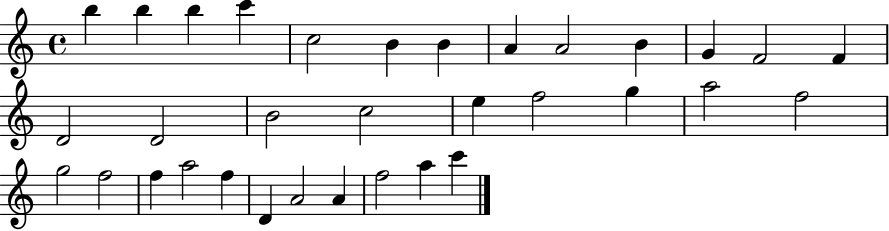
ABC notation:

X:1
T:
M:C
L:1/8
K:C
b2 b2 b2 c'2 | c4 B2 B2 | A2 A4 B2 | G2 F4 F2 |
D4 D4 | B4 c4 | e2 f4 g2 | a4 f4 |
g4 f4 | f2 a4 f2 | D2 A4 A2 | f4 a2 c'2 |]